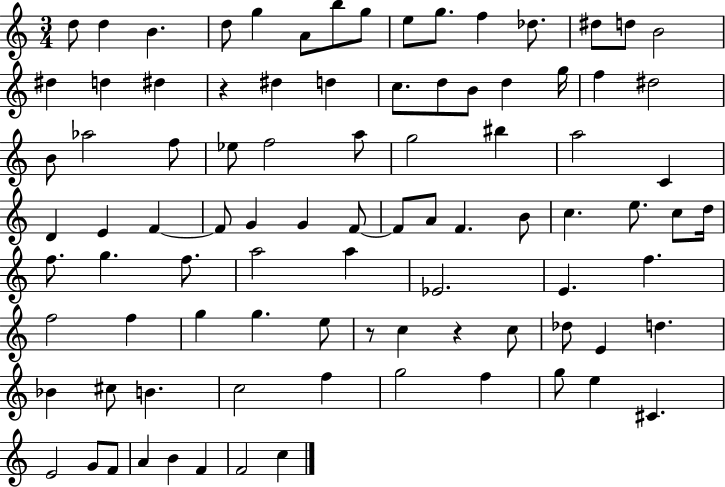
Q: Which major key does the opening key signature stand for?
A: C major